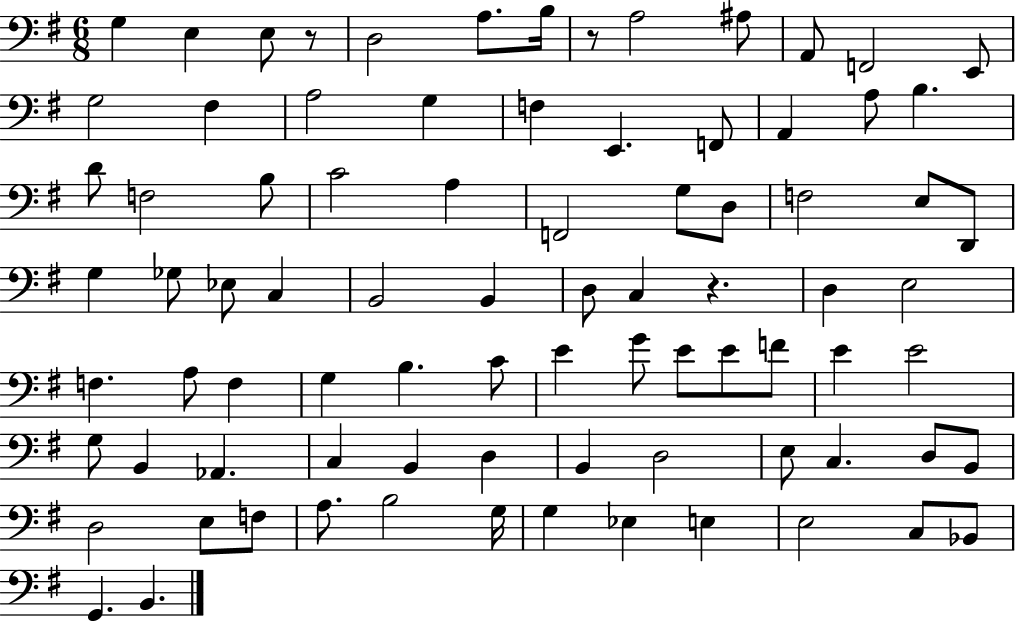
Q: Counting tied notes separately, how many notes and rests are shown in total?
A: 84